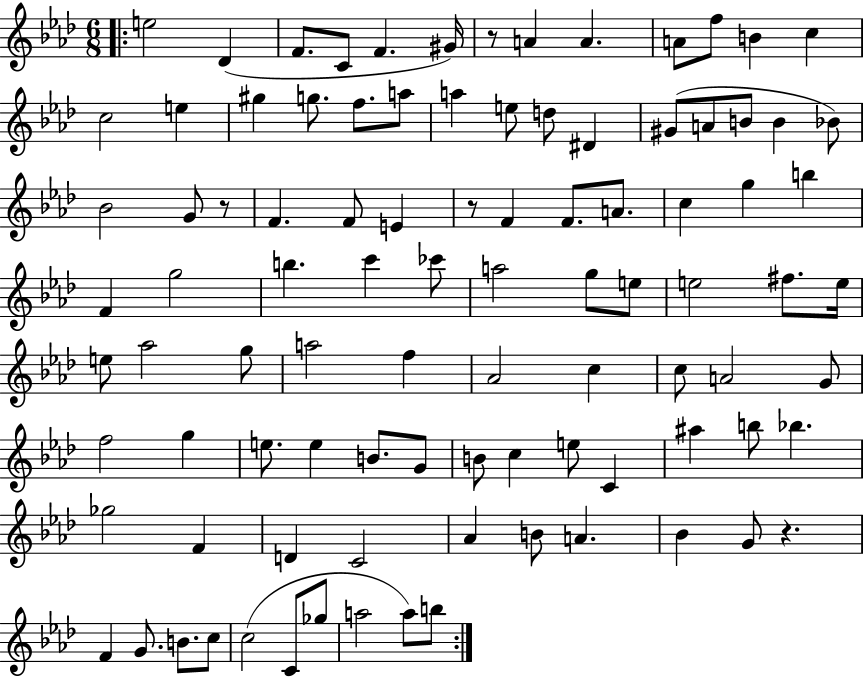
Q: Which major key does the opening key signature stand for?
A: Ab major